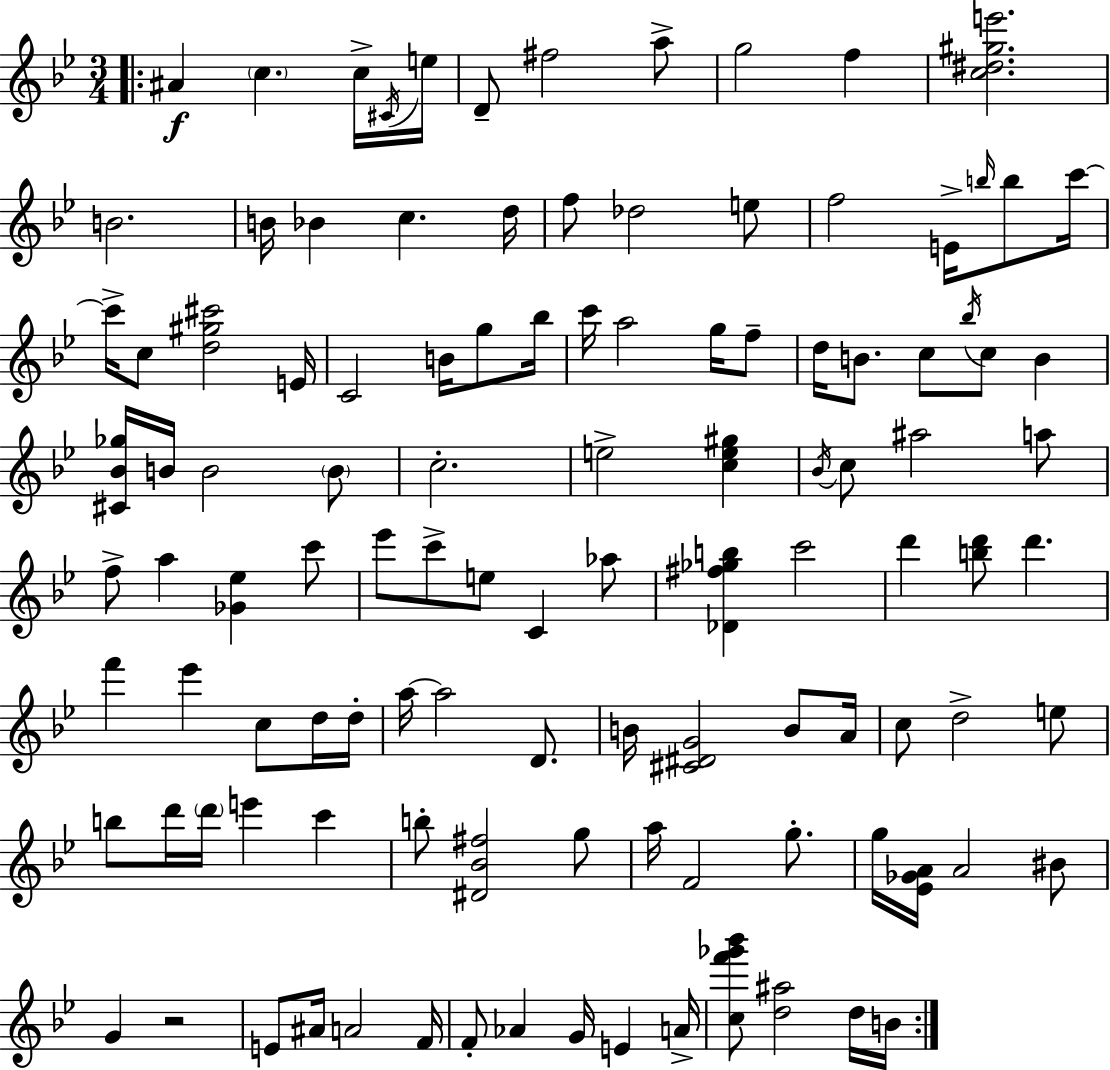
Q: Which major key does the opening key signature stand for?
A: Bb major